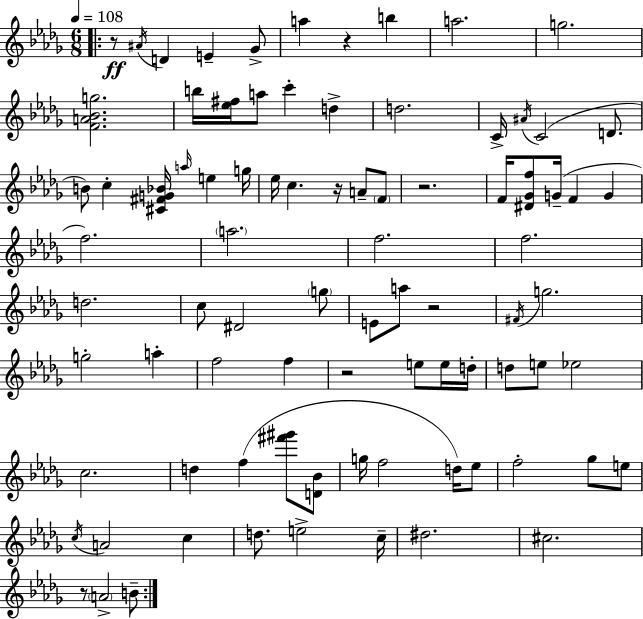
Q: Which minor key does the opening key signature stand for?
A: Bb minor